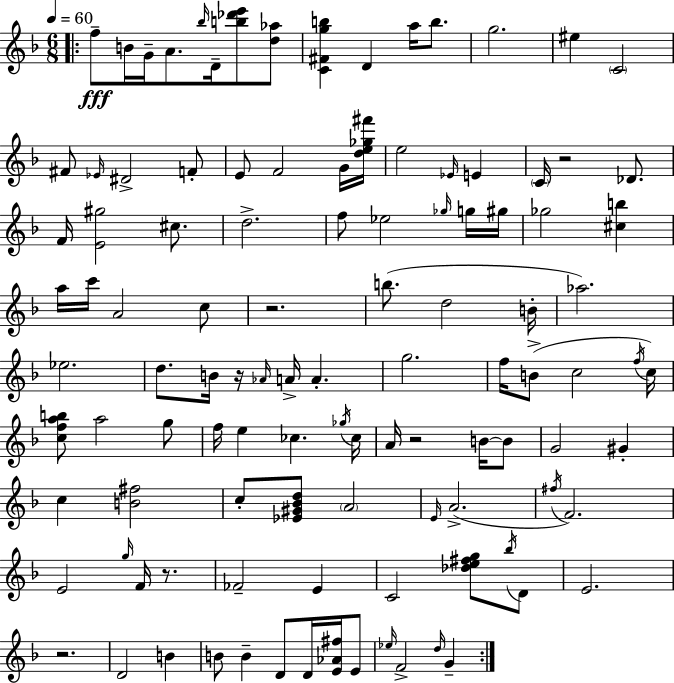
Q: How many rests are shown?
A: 6